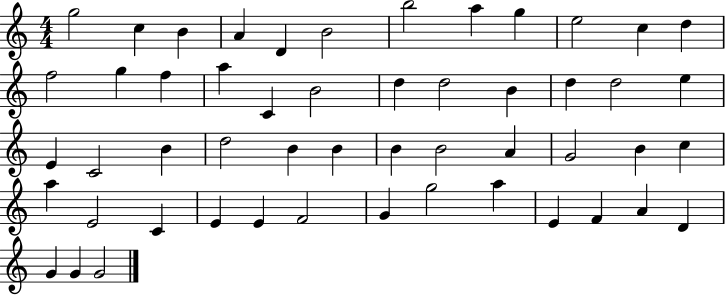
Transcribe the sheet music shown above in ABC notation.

X:1
T:
M:4/4
L:1/8
K:C
g4 c2 B2 | A2 D2 B4 | b4 a2 g2 | e4 c2 d2 |
f4 g2 f2 | a2 C2 B4 | d2 d4 B2 | d2 d4 e2 |
E2 C4 B2 | d4 B2 B2 | B2 B4 A2 | G4 B2 c2 |
a2 E4 C2 | E2 E2 F4 | G2 g4 a2 | E2 F2 A2 D2 |
G2 G2 G4 |]